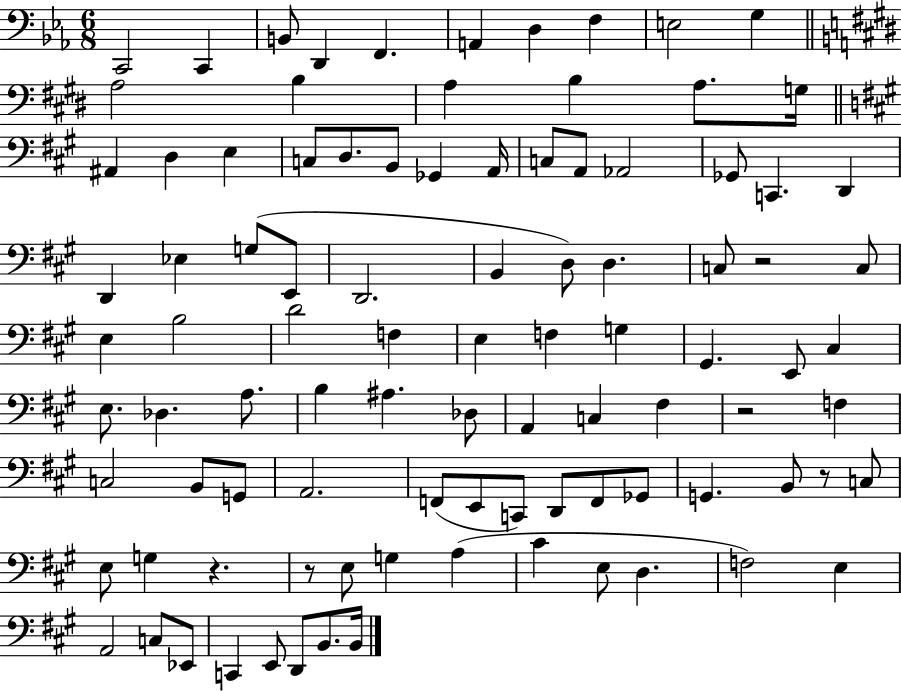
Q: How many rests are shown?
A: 5